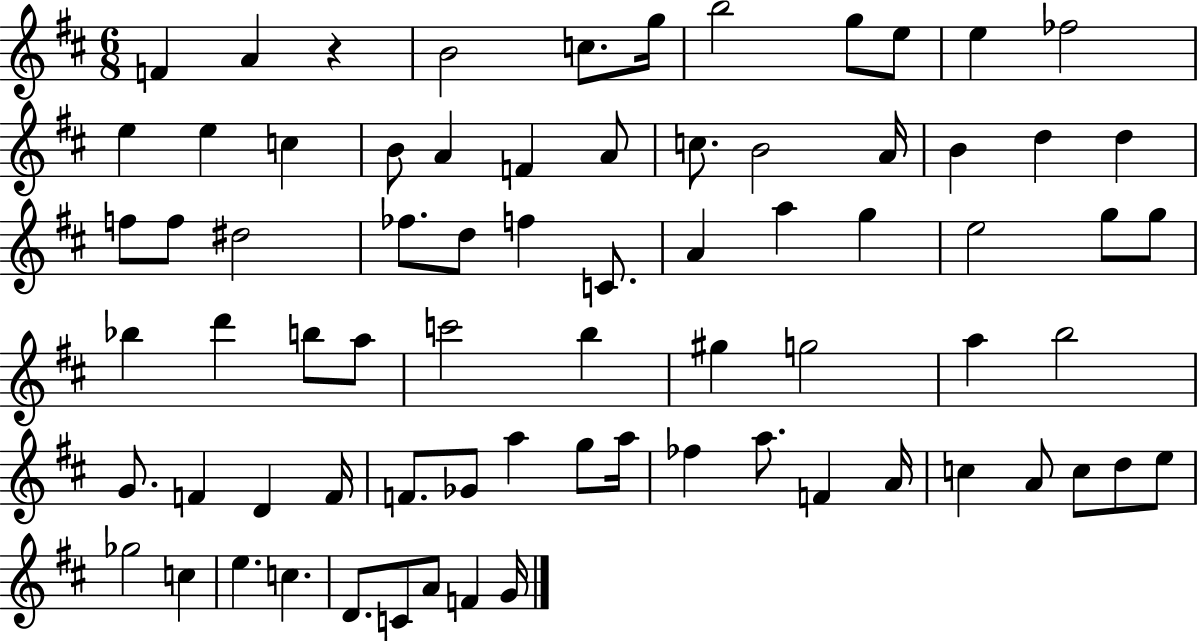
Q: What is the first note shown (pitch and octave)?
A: F4